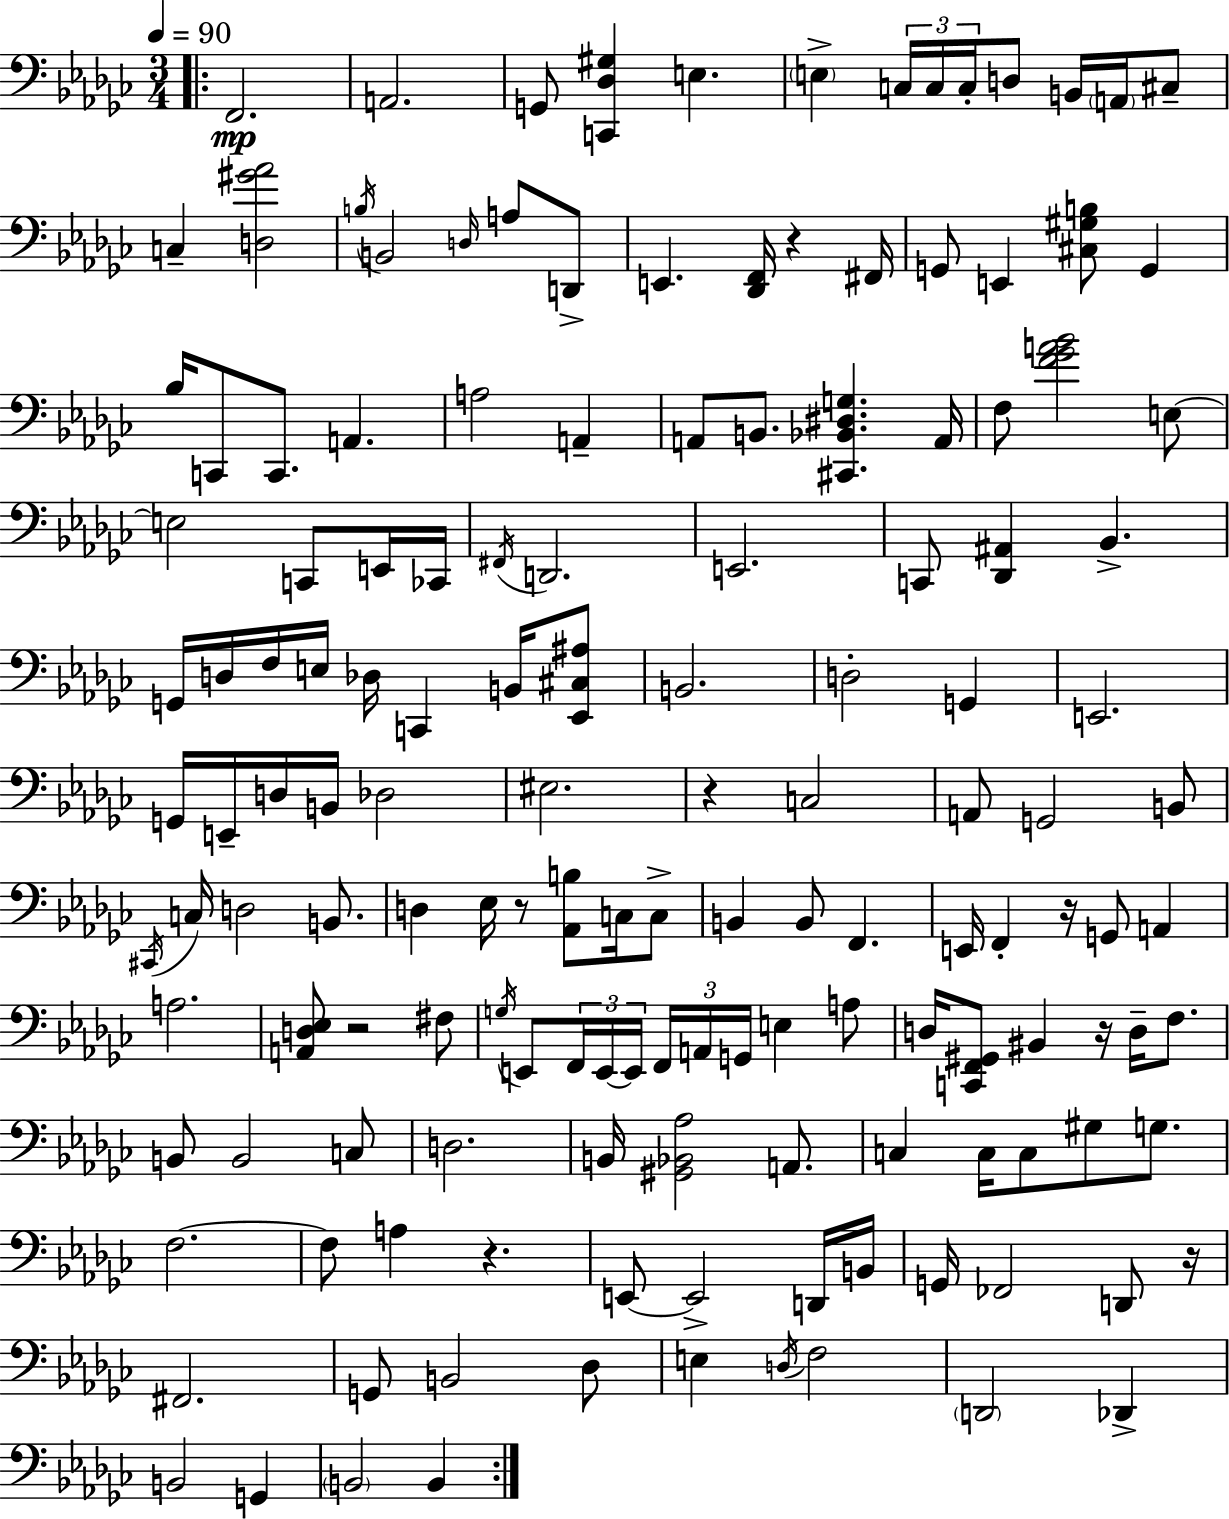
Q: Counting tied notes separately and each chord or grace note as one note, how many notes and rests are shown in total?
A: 149